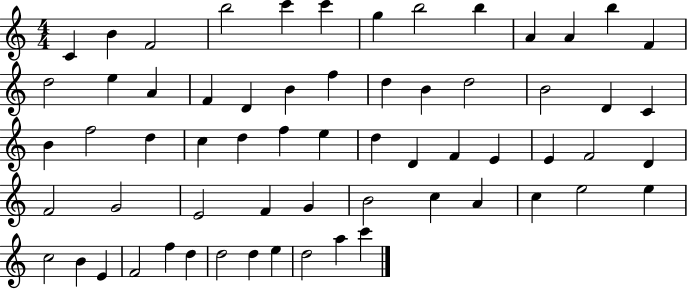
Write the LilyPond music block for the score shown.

{
  \clef treble
  \numericTimeSignature
  \time 4/4
  \key c \major
  c'4 b'4 f'2 | b''2 c'''4 c'''4 | g''4 b''2 b''4 | a'4 a'4 b''4 f'4 | \break d''2 e''4 a'4 | f'4 d'4 b'4 f''4 | d''4 b'4 d''2 | b'2 d'4 c'4 | \break b'4 f''2 d''4 | c''4 d''4 f''4 e''4 | d''4 d'4 f'4 e'4 | e'4 f'2 d'4 | \break f'2 g'2 | e'2 f'4 g'4 | b'2 c''4 a'4 | c''4 e''2 e''4 | \break c''2 b'4 e'4 | f'2 f''4 d''4 | d''2 d''4 e''4 | d''2 a''4 c'''4 | \break \bar "|."
}